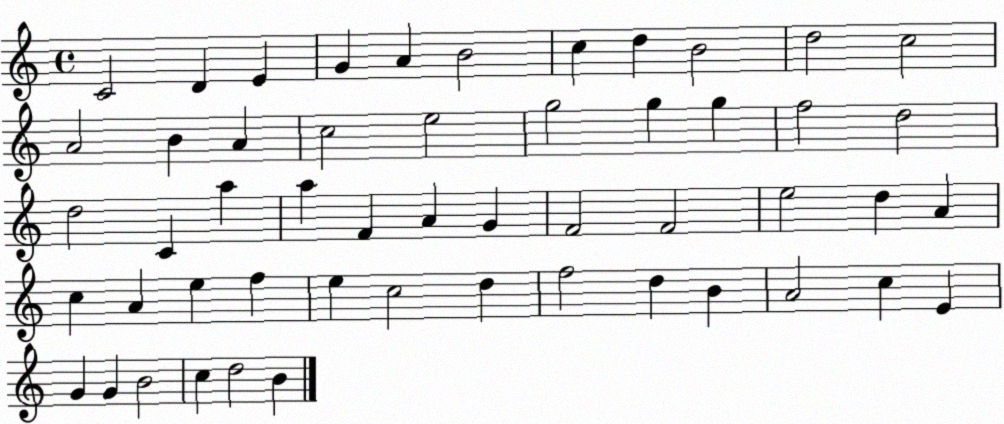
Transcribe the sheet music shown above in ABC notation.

X:1
T:
M:C
L:1/8
K:C
C4 D2 E2 | G2 A2 B4 | c2 d2 B4 | d4 c4 |
A4 B2 A2 | c4 e4 | g4 g2 g2 | f4 d4 |
d4 C2 a2 | a2 F2 A2 G2 | F4 F4 | e4 d2 A2 |
c2 A2 e2 f2 | e2 c4 d2 | f4 d2 B2 | A4 c2 E2 |
G2 G2 B4 | c2 d4 B2 |]